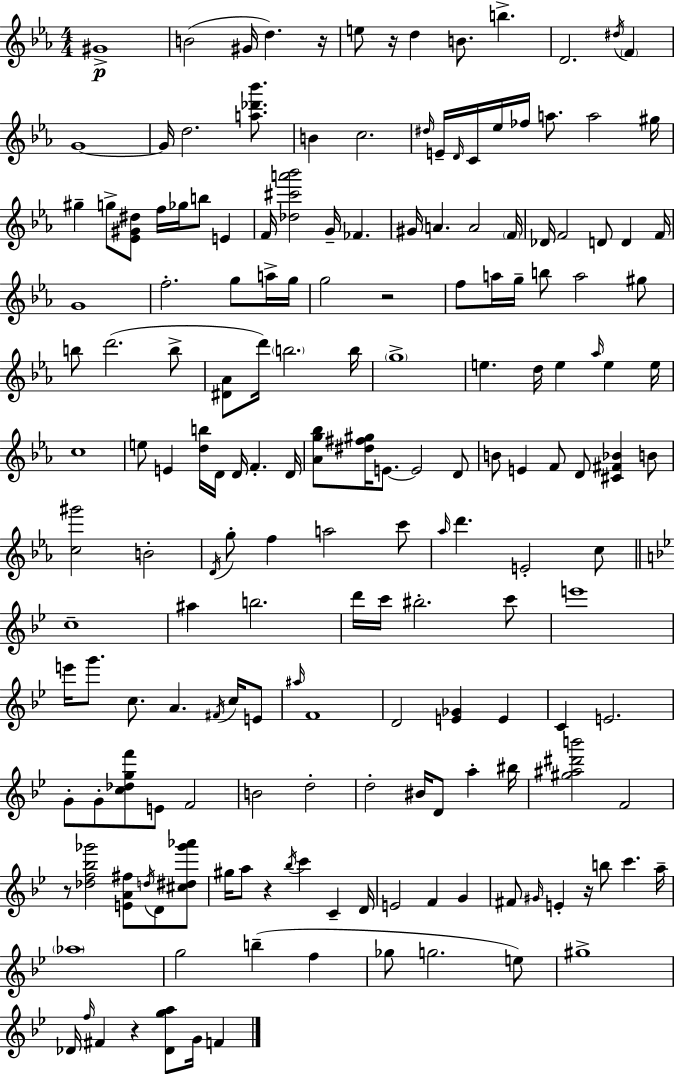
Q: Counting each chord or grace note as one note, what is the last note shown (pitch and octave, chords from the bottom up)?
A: F4